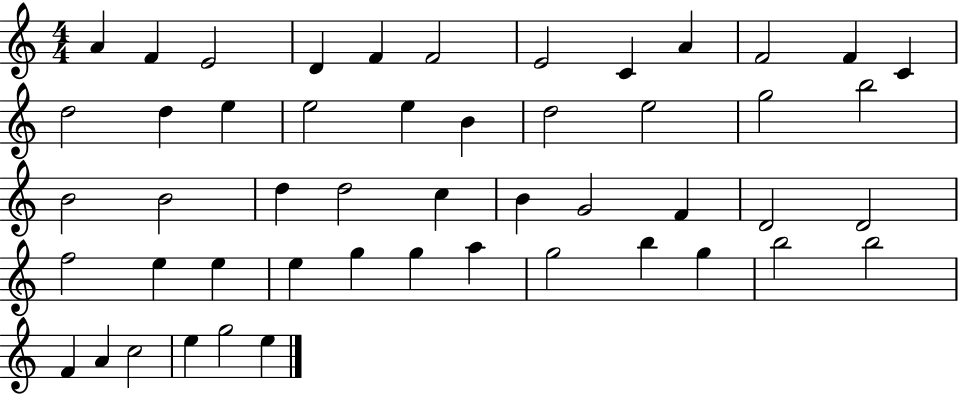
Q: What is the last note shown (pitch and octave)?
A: E5